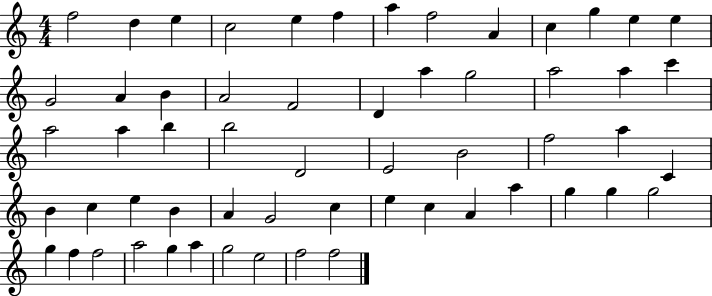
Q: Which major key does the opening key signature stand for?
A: C major